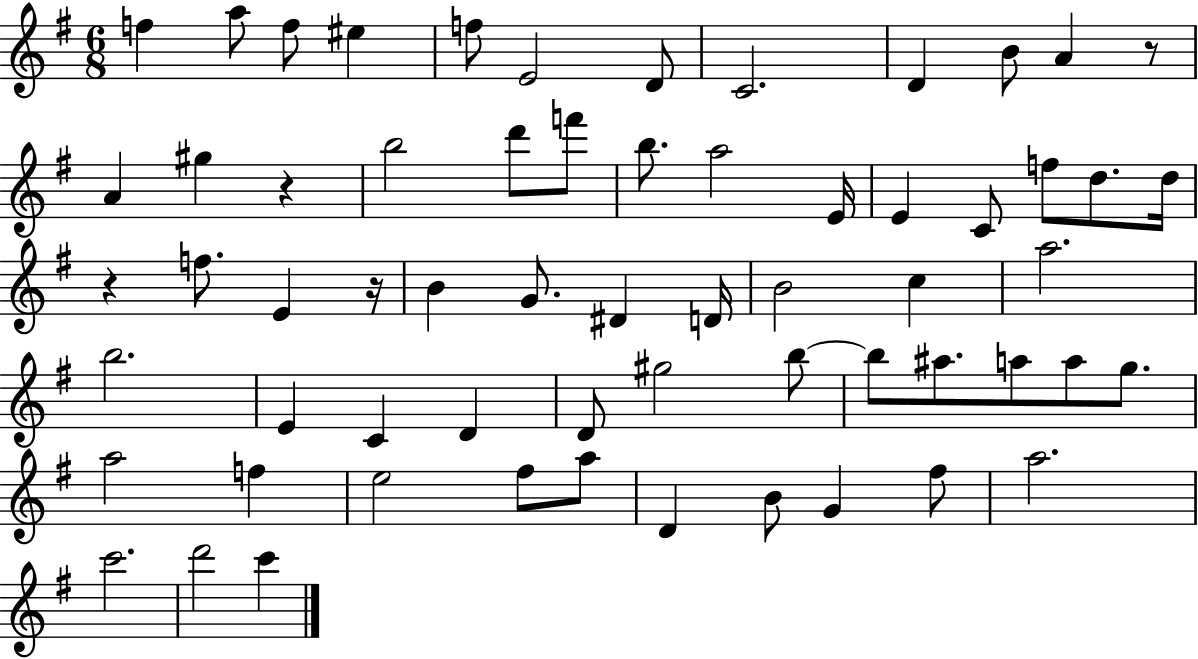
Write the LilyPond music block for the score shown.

{
  \clef treble
  \numericTimeSignature
  \time 6/8
  \key g \major
  f''4 a''8 f''8 eis''4 | f''8 e'2 d'8 | c'2. | d'4 b'8 a'4 r8 | \break a'4 gis''4 r4 | b''2 d'''8 f'''8 | b''8. a''2 e'16 | e'4 c'8 f''8 d''8. d''16 | \break r4 f''8. e'4 r16 | b'4 g'8. dis'4 d'16 | b'2 c''4 | a''2. | \break b''2. | e'4 c'4 d'4 | d'8 gis''2 b''8~ | b''8 ais''8. a''8 a''8 g''8. | \break a''2 f''4 | e''2 fis''8 a''8 | d'4 b'8 g'4 fis''8 | a''2. | \break c'''2. | d'''2 c'''4 | \bar "|."
}